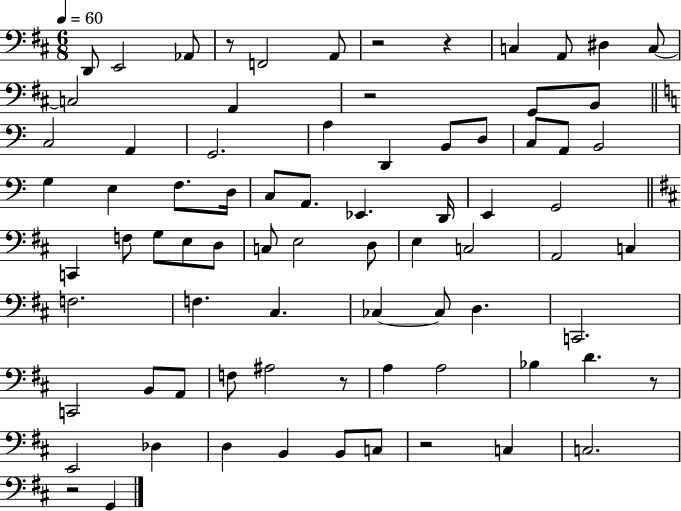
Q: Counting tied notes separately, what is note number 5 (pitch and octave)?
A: A2